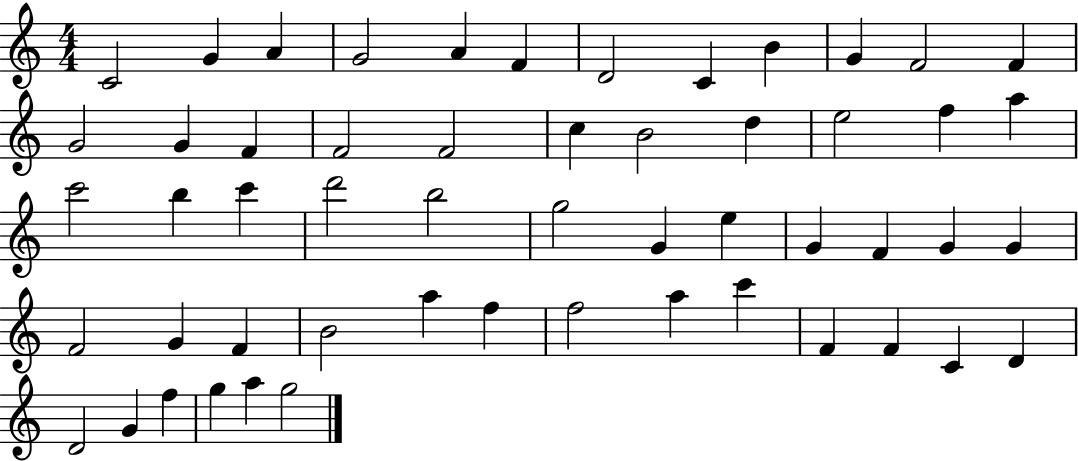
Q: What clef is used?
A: treble